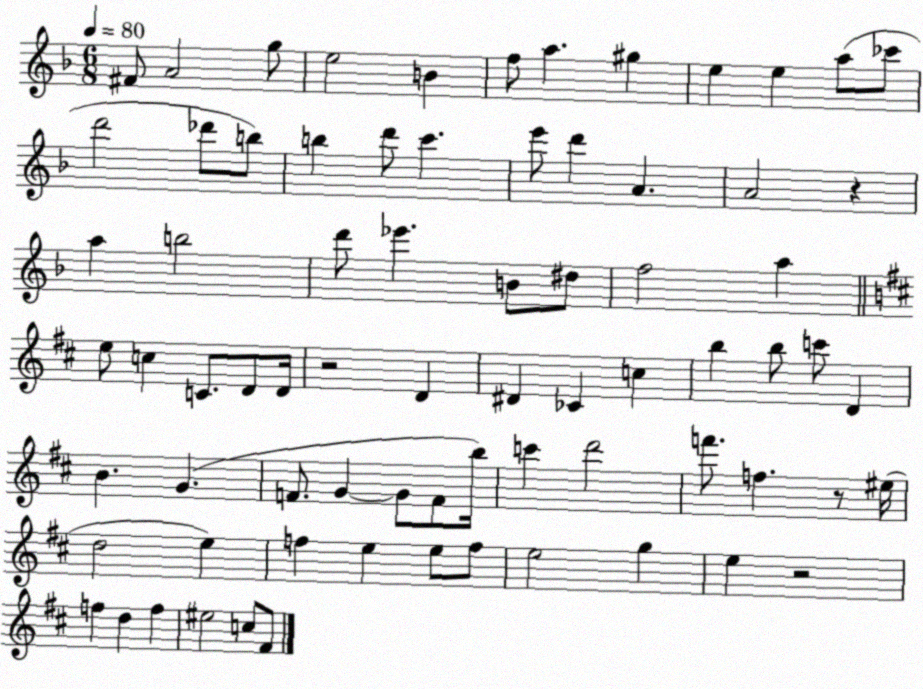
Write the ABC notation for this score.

X:1
T:
M:6/8
L:1/8
Q:1/4=80
K:F
^F A4 g | e4 =B2 | f a3 ^g2 | e2 e2 (a _c' |
d'4 _d' =b) | =b2 d' c'3 | e' d'2 A3 | A4 z2 |
a2 =b4 | d' _e'3 =B ^d | f4 a2 ||
K:Bm
e =c2 =C3/2 D D/2 | z4 D2 | ^D2 _C2 =c2 | b2 b =c' D2 |
B3 (G3 | =F3/2 G2- G =F b/2) | =c'2 d'4 | =f'3/2 =f3 z (^e/2 |
d4 e2) | =f2 e2 e =f | e4 g2 | e2 z4 |
=f2 d2 =f2 | ^e4 =c F |]